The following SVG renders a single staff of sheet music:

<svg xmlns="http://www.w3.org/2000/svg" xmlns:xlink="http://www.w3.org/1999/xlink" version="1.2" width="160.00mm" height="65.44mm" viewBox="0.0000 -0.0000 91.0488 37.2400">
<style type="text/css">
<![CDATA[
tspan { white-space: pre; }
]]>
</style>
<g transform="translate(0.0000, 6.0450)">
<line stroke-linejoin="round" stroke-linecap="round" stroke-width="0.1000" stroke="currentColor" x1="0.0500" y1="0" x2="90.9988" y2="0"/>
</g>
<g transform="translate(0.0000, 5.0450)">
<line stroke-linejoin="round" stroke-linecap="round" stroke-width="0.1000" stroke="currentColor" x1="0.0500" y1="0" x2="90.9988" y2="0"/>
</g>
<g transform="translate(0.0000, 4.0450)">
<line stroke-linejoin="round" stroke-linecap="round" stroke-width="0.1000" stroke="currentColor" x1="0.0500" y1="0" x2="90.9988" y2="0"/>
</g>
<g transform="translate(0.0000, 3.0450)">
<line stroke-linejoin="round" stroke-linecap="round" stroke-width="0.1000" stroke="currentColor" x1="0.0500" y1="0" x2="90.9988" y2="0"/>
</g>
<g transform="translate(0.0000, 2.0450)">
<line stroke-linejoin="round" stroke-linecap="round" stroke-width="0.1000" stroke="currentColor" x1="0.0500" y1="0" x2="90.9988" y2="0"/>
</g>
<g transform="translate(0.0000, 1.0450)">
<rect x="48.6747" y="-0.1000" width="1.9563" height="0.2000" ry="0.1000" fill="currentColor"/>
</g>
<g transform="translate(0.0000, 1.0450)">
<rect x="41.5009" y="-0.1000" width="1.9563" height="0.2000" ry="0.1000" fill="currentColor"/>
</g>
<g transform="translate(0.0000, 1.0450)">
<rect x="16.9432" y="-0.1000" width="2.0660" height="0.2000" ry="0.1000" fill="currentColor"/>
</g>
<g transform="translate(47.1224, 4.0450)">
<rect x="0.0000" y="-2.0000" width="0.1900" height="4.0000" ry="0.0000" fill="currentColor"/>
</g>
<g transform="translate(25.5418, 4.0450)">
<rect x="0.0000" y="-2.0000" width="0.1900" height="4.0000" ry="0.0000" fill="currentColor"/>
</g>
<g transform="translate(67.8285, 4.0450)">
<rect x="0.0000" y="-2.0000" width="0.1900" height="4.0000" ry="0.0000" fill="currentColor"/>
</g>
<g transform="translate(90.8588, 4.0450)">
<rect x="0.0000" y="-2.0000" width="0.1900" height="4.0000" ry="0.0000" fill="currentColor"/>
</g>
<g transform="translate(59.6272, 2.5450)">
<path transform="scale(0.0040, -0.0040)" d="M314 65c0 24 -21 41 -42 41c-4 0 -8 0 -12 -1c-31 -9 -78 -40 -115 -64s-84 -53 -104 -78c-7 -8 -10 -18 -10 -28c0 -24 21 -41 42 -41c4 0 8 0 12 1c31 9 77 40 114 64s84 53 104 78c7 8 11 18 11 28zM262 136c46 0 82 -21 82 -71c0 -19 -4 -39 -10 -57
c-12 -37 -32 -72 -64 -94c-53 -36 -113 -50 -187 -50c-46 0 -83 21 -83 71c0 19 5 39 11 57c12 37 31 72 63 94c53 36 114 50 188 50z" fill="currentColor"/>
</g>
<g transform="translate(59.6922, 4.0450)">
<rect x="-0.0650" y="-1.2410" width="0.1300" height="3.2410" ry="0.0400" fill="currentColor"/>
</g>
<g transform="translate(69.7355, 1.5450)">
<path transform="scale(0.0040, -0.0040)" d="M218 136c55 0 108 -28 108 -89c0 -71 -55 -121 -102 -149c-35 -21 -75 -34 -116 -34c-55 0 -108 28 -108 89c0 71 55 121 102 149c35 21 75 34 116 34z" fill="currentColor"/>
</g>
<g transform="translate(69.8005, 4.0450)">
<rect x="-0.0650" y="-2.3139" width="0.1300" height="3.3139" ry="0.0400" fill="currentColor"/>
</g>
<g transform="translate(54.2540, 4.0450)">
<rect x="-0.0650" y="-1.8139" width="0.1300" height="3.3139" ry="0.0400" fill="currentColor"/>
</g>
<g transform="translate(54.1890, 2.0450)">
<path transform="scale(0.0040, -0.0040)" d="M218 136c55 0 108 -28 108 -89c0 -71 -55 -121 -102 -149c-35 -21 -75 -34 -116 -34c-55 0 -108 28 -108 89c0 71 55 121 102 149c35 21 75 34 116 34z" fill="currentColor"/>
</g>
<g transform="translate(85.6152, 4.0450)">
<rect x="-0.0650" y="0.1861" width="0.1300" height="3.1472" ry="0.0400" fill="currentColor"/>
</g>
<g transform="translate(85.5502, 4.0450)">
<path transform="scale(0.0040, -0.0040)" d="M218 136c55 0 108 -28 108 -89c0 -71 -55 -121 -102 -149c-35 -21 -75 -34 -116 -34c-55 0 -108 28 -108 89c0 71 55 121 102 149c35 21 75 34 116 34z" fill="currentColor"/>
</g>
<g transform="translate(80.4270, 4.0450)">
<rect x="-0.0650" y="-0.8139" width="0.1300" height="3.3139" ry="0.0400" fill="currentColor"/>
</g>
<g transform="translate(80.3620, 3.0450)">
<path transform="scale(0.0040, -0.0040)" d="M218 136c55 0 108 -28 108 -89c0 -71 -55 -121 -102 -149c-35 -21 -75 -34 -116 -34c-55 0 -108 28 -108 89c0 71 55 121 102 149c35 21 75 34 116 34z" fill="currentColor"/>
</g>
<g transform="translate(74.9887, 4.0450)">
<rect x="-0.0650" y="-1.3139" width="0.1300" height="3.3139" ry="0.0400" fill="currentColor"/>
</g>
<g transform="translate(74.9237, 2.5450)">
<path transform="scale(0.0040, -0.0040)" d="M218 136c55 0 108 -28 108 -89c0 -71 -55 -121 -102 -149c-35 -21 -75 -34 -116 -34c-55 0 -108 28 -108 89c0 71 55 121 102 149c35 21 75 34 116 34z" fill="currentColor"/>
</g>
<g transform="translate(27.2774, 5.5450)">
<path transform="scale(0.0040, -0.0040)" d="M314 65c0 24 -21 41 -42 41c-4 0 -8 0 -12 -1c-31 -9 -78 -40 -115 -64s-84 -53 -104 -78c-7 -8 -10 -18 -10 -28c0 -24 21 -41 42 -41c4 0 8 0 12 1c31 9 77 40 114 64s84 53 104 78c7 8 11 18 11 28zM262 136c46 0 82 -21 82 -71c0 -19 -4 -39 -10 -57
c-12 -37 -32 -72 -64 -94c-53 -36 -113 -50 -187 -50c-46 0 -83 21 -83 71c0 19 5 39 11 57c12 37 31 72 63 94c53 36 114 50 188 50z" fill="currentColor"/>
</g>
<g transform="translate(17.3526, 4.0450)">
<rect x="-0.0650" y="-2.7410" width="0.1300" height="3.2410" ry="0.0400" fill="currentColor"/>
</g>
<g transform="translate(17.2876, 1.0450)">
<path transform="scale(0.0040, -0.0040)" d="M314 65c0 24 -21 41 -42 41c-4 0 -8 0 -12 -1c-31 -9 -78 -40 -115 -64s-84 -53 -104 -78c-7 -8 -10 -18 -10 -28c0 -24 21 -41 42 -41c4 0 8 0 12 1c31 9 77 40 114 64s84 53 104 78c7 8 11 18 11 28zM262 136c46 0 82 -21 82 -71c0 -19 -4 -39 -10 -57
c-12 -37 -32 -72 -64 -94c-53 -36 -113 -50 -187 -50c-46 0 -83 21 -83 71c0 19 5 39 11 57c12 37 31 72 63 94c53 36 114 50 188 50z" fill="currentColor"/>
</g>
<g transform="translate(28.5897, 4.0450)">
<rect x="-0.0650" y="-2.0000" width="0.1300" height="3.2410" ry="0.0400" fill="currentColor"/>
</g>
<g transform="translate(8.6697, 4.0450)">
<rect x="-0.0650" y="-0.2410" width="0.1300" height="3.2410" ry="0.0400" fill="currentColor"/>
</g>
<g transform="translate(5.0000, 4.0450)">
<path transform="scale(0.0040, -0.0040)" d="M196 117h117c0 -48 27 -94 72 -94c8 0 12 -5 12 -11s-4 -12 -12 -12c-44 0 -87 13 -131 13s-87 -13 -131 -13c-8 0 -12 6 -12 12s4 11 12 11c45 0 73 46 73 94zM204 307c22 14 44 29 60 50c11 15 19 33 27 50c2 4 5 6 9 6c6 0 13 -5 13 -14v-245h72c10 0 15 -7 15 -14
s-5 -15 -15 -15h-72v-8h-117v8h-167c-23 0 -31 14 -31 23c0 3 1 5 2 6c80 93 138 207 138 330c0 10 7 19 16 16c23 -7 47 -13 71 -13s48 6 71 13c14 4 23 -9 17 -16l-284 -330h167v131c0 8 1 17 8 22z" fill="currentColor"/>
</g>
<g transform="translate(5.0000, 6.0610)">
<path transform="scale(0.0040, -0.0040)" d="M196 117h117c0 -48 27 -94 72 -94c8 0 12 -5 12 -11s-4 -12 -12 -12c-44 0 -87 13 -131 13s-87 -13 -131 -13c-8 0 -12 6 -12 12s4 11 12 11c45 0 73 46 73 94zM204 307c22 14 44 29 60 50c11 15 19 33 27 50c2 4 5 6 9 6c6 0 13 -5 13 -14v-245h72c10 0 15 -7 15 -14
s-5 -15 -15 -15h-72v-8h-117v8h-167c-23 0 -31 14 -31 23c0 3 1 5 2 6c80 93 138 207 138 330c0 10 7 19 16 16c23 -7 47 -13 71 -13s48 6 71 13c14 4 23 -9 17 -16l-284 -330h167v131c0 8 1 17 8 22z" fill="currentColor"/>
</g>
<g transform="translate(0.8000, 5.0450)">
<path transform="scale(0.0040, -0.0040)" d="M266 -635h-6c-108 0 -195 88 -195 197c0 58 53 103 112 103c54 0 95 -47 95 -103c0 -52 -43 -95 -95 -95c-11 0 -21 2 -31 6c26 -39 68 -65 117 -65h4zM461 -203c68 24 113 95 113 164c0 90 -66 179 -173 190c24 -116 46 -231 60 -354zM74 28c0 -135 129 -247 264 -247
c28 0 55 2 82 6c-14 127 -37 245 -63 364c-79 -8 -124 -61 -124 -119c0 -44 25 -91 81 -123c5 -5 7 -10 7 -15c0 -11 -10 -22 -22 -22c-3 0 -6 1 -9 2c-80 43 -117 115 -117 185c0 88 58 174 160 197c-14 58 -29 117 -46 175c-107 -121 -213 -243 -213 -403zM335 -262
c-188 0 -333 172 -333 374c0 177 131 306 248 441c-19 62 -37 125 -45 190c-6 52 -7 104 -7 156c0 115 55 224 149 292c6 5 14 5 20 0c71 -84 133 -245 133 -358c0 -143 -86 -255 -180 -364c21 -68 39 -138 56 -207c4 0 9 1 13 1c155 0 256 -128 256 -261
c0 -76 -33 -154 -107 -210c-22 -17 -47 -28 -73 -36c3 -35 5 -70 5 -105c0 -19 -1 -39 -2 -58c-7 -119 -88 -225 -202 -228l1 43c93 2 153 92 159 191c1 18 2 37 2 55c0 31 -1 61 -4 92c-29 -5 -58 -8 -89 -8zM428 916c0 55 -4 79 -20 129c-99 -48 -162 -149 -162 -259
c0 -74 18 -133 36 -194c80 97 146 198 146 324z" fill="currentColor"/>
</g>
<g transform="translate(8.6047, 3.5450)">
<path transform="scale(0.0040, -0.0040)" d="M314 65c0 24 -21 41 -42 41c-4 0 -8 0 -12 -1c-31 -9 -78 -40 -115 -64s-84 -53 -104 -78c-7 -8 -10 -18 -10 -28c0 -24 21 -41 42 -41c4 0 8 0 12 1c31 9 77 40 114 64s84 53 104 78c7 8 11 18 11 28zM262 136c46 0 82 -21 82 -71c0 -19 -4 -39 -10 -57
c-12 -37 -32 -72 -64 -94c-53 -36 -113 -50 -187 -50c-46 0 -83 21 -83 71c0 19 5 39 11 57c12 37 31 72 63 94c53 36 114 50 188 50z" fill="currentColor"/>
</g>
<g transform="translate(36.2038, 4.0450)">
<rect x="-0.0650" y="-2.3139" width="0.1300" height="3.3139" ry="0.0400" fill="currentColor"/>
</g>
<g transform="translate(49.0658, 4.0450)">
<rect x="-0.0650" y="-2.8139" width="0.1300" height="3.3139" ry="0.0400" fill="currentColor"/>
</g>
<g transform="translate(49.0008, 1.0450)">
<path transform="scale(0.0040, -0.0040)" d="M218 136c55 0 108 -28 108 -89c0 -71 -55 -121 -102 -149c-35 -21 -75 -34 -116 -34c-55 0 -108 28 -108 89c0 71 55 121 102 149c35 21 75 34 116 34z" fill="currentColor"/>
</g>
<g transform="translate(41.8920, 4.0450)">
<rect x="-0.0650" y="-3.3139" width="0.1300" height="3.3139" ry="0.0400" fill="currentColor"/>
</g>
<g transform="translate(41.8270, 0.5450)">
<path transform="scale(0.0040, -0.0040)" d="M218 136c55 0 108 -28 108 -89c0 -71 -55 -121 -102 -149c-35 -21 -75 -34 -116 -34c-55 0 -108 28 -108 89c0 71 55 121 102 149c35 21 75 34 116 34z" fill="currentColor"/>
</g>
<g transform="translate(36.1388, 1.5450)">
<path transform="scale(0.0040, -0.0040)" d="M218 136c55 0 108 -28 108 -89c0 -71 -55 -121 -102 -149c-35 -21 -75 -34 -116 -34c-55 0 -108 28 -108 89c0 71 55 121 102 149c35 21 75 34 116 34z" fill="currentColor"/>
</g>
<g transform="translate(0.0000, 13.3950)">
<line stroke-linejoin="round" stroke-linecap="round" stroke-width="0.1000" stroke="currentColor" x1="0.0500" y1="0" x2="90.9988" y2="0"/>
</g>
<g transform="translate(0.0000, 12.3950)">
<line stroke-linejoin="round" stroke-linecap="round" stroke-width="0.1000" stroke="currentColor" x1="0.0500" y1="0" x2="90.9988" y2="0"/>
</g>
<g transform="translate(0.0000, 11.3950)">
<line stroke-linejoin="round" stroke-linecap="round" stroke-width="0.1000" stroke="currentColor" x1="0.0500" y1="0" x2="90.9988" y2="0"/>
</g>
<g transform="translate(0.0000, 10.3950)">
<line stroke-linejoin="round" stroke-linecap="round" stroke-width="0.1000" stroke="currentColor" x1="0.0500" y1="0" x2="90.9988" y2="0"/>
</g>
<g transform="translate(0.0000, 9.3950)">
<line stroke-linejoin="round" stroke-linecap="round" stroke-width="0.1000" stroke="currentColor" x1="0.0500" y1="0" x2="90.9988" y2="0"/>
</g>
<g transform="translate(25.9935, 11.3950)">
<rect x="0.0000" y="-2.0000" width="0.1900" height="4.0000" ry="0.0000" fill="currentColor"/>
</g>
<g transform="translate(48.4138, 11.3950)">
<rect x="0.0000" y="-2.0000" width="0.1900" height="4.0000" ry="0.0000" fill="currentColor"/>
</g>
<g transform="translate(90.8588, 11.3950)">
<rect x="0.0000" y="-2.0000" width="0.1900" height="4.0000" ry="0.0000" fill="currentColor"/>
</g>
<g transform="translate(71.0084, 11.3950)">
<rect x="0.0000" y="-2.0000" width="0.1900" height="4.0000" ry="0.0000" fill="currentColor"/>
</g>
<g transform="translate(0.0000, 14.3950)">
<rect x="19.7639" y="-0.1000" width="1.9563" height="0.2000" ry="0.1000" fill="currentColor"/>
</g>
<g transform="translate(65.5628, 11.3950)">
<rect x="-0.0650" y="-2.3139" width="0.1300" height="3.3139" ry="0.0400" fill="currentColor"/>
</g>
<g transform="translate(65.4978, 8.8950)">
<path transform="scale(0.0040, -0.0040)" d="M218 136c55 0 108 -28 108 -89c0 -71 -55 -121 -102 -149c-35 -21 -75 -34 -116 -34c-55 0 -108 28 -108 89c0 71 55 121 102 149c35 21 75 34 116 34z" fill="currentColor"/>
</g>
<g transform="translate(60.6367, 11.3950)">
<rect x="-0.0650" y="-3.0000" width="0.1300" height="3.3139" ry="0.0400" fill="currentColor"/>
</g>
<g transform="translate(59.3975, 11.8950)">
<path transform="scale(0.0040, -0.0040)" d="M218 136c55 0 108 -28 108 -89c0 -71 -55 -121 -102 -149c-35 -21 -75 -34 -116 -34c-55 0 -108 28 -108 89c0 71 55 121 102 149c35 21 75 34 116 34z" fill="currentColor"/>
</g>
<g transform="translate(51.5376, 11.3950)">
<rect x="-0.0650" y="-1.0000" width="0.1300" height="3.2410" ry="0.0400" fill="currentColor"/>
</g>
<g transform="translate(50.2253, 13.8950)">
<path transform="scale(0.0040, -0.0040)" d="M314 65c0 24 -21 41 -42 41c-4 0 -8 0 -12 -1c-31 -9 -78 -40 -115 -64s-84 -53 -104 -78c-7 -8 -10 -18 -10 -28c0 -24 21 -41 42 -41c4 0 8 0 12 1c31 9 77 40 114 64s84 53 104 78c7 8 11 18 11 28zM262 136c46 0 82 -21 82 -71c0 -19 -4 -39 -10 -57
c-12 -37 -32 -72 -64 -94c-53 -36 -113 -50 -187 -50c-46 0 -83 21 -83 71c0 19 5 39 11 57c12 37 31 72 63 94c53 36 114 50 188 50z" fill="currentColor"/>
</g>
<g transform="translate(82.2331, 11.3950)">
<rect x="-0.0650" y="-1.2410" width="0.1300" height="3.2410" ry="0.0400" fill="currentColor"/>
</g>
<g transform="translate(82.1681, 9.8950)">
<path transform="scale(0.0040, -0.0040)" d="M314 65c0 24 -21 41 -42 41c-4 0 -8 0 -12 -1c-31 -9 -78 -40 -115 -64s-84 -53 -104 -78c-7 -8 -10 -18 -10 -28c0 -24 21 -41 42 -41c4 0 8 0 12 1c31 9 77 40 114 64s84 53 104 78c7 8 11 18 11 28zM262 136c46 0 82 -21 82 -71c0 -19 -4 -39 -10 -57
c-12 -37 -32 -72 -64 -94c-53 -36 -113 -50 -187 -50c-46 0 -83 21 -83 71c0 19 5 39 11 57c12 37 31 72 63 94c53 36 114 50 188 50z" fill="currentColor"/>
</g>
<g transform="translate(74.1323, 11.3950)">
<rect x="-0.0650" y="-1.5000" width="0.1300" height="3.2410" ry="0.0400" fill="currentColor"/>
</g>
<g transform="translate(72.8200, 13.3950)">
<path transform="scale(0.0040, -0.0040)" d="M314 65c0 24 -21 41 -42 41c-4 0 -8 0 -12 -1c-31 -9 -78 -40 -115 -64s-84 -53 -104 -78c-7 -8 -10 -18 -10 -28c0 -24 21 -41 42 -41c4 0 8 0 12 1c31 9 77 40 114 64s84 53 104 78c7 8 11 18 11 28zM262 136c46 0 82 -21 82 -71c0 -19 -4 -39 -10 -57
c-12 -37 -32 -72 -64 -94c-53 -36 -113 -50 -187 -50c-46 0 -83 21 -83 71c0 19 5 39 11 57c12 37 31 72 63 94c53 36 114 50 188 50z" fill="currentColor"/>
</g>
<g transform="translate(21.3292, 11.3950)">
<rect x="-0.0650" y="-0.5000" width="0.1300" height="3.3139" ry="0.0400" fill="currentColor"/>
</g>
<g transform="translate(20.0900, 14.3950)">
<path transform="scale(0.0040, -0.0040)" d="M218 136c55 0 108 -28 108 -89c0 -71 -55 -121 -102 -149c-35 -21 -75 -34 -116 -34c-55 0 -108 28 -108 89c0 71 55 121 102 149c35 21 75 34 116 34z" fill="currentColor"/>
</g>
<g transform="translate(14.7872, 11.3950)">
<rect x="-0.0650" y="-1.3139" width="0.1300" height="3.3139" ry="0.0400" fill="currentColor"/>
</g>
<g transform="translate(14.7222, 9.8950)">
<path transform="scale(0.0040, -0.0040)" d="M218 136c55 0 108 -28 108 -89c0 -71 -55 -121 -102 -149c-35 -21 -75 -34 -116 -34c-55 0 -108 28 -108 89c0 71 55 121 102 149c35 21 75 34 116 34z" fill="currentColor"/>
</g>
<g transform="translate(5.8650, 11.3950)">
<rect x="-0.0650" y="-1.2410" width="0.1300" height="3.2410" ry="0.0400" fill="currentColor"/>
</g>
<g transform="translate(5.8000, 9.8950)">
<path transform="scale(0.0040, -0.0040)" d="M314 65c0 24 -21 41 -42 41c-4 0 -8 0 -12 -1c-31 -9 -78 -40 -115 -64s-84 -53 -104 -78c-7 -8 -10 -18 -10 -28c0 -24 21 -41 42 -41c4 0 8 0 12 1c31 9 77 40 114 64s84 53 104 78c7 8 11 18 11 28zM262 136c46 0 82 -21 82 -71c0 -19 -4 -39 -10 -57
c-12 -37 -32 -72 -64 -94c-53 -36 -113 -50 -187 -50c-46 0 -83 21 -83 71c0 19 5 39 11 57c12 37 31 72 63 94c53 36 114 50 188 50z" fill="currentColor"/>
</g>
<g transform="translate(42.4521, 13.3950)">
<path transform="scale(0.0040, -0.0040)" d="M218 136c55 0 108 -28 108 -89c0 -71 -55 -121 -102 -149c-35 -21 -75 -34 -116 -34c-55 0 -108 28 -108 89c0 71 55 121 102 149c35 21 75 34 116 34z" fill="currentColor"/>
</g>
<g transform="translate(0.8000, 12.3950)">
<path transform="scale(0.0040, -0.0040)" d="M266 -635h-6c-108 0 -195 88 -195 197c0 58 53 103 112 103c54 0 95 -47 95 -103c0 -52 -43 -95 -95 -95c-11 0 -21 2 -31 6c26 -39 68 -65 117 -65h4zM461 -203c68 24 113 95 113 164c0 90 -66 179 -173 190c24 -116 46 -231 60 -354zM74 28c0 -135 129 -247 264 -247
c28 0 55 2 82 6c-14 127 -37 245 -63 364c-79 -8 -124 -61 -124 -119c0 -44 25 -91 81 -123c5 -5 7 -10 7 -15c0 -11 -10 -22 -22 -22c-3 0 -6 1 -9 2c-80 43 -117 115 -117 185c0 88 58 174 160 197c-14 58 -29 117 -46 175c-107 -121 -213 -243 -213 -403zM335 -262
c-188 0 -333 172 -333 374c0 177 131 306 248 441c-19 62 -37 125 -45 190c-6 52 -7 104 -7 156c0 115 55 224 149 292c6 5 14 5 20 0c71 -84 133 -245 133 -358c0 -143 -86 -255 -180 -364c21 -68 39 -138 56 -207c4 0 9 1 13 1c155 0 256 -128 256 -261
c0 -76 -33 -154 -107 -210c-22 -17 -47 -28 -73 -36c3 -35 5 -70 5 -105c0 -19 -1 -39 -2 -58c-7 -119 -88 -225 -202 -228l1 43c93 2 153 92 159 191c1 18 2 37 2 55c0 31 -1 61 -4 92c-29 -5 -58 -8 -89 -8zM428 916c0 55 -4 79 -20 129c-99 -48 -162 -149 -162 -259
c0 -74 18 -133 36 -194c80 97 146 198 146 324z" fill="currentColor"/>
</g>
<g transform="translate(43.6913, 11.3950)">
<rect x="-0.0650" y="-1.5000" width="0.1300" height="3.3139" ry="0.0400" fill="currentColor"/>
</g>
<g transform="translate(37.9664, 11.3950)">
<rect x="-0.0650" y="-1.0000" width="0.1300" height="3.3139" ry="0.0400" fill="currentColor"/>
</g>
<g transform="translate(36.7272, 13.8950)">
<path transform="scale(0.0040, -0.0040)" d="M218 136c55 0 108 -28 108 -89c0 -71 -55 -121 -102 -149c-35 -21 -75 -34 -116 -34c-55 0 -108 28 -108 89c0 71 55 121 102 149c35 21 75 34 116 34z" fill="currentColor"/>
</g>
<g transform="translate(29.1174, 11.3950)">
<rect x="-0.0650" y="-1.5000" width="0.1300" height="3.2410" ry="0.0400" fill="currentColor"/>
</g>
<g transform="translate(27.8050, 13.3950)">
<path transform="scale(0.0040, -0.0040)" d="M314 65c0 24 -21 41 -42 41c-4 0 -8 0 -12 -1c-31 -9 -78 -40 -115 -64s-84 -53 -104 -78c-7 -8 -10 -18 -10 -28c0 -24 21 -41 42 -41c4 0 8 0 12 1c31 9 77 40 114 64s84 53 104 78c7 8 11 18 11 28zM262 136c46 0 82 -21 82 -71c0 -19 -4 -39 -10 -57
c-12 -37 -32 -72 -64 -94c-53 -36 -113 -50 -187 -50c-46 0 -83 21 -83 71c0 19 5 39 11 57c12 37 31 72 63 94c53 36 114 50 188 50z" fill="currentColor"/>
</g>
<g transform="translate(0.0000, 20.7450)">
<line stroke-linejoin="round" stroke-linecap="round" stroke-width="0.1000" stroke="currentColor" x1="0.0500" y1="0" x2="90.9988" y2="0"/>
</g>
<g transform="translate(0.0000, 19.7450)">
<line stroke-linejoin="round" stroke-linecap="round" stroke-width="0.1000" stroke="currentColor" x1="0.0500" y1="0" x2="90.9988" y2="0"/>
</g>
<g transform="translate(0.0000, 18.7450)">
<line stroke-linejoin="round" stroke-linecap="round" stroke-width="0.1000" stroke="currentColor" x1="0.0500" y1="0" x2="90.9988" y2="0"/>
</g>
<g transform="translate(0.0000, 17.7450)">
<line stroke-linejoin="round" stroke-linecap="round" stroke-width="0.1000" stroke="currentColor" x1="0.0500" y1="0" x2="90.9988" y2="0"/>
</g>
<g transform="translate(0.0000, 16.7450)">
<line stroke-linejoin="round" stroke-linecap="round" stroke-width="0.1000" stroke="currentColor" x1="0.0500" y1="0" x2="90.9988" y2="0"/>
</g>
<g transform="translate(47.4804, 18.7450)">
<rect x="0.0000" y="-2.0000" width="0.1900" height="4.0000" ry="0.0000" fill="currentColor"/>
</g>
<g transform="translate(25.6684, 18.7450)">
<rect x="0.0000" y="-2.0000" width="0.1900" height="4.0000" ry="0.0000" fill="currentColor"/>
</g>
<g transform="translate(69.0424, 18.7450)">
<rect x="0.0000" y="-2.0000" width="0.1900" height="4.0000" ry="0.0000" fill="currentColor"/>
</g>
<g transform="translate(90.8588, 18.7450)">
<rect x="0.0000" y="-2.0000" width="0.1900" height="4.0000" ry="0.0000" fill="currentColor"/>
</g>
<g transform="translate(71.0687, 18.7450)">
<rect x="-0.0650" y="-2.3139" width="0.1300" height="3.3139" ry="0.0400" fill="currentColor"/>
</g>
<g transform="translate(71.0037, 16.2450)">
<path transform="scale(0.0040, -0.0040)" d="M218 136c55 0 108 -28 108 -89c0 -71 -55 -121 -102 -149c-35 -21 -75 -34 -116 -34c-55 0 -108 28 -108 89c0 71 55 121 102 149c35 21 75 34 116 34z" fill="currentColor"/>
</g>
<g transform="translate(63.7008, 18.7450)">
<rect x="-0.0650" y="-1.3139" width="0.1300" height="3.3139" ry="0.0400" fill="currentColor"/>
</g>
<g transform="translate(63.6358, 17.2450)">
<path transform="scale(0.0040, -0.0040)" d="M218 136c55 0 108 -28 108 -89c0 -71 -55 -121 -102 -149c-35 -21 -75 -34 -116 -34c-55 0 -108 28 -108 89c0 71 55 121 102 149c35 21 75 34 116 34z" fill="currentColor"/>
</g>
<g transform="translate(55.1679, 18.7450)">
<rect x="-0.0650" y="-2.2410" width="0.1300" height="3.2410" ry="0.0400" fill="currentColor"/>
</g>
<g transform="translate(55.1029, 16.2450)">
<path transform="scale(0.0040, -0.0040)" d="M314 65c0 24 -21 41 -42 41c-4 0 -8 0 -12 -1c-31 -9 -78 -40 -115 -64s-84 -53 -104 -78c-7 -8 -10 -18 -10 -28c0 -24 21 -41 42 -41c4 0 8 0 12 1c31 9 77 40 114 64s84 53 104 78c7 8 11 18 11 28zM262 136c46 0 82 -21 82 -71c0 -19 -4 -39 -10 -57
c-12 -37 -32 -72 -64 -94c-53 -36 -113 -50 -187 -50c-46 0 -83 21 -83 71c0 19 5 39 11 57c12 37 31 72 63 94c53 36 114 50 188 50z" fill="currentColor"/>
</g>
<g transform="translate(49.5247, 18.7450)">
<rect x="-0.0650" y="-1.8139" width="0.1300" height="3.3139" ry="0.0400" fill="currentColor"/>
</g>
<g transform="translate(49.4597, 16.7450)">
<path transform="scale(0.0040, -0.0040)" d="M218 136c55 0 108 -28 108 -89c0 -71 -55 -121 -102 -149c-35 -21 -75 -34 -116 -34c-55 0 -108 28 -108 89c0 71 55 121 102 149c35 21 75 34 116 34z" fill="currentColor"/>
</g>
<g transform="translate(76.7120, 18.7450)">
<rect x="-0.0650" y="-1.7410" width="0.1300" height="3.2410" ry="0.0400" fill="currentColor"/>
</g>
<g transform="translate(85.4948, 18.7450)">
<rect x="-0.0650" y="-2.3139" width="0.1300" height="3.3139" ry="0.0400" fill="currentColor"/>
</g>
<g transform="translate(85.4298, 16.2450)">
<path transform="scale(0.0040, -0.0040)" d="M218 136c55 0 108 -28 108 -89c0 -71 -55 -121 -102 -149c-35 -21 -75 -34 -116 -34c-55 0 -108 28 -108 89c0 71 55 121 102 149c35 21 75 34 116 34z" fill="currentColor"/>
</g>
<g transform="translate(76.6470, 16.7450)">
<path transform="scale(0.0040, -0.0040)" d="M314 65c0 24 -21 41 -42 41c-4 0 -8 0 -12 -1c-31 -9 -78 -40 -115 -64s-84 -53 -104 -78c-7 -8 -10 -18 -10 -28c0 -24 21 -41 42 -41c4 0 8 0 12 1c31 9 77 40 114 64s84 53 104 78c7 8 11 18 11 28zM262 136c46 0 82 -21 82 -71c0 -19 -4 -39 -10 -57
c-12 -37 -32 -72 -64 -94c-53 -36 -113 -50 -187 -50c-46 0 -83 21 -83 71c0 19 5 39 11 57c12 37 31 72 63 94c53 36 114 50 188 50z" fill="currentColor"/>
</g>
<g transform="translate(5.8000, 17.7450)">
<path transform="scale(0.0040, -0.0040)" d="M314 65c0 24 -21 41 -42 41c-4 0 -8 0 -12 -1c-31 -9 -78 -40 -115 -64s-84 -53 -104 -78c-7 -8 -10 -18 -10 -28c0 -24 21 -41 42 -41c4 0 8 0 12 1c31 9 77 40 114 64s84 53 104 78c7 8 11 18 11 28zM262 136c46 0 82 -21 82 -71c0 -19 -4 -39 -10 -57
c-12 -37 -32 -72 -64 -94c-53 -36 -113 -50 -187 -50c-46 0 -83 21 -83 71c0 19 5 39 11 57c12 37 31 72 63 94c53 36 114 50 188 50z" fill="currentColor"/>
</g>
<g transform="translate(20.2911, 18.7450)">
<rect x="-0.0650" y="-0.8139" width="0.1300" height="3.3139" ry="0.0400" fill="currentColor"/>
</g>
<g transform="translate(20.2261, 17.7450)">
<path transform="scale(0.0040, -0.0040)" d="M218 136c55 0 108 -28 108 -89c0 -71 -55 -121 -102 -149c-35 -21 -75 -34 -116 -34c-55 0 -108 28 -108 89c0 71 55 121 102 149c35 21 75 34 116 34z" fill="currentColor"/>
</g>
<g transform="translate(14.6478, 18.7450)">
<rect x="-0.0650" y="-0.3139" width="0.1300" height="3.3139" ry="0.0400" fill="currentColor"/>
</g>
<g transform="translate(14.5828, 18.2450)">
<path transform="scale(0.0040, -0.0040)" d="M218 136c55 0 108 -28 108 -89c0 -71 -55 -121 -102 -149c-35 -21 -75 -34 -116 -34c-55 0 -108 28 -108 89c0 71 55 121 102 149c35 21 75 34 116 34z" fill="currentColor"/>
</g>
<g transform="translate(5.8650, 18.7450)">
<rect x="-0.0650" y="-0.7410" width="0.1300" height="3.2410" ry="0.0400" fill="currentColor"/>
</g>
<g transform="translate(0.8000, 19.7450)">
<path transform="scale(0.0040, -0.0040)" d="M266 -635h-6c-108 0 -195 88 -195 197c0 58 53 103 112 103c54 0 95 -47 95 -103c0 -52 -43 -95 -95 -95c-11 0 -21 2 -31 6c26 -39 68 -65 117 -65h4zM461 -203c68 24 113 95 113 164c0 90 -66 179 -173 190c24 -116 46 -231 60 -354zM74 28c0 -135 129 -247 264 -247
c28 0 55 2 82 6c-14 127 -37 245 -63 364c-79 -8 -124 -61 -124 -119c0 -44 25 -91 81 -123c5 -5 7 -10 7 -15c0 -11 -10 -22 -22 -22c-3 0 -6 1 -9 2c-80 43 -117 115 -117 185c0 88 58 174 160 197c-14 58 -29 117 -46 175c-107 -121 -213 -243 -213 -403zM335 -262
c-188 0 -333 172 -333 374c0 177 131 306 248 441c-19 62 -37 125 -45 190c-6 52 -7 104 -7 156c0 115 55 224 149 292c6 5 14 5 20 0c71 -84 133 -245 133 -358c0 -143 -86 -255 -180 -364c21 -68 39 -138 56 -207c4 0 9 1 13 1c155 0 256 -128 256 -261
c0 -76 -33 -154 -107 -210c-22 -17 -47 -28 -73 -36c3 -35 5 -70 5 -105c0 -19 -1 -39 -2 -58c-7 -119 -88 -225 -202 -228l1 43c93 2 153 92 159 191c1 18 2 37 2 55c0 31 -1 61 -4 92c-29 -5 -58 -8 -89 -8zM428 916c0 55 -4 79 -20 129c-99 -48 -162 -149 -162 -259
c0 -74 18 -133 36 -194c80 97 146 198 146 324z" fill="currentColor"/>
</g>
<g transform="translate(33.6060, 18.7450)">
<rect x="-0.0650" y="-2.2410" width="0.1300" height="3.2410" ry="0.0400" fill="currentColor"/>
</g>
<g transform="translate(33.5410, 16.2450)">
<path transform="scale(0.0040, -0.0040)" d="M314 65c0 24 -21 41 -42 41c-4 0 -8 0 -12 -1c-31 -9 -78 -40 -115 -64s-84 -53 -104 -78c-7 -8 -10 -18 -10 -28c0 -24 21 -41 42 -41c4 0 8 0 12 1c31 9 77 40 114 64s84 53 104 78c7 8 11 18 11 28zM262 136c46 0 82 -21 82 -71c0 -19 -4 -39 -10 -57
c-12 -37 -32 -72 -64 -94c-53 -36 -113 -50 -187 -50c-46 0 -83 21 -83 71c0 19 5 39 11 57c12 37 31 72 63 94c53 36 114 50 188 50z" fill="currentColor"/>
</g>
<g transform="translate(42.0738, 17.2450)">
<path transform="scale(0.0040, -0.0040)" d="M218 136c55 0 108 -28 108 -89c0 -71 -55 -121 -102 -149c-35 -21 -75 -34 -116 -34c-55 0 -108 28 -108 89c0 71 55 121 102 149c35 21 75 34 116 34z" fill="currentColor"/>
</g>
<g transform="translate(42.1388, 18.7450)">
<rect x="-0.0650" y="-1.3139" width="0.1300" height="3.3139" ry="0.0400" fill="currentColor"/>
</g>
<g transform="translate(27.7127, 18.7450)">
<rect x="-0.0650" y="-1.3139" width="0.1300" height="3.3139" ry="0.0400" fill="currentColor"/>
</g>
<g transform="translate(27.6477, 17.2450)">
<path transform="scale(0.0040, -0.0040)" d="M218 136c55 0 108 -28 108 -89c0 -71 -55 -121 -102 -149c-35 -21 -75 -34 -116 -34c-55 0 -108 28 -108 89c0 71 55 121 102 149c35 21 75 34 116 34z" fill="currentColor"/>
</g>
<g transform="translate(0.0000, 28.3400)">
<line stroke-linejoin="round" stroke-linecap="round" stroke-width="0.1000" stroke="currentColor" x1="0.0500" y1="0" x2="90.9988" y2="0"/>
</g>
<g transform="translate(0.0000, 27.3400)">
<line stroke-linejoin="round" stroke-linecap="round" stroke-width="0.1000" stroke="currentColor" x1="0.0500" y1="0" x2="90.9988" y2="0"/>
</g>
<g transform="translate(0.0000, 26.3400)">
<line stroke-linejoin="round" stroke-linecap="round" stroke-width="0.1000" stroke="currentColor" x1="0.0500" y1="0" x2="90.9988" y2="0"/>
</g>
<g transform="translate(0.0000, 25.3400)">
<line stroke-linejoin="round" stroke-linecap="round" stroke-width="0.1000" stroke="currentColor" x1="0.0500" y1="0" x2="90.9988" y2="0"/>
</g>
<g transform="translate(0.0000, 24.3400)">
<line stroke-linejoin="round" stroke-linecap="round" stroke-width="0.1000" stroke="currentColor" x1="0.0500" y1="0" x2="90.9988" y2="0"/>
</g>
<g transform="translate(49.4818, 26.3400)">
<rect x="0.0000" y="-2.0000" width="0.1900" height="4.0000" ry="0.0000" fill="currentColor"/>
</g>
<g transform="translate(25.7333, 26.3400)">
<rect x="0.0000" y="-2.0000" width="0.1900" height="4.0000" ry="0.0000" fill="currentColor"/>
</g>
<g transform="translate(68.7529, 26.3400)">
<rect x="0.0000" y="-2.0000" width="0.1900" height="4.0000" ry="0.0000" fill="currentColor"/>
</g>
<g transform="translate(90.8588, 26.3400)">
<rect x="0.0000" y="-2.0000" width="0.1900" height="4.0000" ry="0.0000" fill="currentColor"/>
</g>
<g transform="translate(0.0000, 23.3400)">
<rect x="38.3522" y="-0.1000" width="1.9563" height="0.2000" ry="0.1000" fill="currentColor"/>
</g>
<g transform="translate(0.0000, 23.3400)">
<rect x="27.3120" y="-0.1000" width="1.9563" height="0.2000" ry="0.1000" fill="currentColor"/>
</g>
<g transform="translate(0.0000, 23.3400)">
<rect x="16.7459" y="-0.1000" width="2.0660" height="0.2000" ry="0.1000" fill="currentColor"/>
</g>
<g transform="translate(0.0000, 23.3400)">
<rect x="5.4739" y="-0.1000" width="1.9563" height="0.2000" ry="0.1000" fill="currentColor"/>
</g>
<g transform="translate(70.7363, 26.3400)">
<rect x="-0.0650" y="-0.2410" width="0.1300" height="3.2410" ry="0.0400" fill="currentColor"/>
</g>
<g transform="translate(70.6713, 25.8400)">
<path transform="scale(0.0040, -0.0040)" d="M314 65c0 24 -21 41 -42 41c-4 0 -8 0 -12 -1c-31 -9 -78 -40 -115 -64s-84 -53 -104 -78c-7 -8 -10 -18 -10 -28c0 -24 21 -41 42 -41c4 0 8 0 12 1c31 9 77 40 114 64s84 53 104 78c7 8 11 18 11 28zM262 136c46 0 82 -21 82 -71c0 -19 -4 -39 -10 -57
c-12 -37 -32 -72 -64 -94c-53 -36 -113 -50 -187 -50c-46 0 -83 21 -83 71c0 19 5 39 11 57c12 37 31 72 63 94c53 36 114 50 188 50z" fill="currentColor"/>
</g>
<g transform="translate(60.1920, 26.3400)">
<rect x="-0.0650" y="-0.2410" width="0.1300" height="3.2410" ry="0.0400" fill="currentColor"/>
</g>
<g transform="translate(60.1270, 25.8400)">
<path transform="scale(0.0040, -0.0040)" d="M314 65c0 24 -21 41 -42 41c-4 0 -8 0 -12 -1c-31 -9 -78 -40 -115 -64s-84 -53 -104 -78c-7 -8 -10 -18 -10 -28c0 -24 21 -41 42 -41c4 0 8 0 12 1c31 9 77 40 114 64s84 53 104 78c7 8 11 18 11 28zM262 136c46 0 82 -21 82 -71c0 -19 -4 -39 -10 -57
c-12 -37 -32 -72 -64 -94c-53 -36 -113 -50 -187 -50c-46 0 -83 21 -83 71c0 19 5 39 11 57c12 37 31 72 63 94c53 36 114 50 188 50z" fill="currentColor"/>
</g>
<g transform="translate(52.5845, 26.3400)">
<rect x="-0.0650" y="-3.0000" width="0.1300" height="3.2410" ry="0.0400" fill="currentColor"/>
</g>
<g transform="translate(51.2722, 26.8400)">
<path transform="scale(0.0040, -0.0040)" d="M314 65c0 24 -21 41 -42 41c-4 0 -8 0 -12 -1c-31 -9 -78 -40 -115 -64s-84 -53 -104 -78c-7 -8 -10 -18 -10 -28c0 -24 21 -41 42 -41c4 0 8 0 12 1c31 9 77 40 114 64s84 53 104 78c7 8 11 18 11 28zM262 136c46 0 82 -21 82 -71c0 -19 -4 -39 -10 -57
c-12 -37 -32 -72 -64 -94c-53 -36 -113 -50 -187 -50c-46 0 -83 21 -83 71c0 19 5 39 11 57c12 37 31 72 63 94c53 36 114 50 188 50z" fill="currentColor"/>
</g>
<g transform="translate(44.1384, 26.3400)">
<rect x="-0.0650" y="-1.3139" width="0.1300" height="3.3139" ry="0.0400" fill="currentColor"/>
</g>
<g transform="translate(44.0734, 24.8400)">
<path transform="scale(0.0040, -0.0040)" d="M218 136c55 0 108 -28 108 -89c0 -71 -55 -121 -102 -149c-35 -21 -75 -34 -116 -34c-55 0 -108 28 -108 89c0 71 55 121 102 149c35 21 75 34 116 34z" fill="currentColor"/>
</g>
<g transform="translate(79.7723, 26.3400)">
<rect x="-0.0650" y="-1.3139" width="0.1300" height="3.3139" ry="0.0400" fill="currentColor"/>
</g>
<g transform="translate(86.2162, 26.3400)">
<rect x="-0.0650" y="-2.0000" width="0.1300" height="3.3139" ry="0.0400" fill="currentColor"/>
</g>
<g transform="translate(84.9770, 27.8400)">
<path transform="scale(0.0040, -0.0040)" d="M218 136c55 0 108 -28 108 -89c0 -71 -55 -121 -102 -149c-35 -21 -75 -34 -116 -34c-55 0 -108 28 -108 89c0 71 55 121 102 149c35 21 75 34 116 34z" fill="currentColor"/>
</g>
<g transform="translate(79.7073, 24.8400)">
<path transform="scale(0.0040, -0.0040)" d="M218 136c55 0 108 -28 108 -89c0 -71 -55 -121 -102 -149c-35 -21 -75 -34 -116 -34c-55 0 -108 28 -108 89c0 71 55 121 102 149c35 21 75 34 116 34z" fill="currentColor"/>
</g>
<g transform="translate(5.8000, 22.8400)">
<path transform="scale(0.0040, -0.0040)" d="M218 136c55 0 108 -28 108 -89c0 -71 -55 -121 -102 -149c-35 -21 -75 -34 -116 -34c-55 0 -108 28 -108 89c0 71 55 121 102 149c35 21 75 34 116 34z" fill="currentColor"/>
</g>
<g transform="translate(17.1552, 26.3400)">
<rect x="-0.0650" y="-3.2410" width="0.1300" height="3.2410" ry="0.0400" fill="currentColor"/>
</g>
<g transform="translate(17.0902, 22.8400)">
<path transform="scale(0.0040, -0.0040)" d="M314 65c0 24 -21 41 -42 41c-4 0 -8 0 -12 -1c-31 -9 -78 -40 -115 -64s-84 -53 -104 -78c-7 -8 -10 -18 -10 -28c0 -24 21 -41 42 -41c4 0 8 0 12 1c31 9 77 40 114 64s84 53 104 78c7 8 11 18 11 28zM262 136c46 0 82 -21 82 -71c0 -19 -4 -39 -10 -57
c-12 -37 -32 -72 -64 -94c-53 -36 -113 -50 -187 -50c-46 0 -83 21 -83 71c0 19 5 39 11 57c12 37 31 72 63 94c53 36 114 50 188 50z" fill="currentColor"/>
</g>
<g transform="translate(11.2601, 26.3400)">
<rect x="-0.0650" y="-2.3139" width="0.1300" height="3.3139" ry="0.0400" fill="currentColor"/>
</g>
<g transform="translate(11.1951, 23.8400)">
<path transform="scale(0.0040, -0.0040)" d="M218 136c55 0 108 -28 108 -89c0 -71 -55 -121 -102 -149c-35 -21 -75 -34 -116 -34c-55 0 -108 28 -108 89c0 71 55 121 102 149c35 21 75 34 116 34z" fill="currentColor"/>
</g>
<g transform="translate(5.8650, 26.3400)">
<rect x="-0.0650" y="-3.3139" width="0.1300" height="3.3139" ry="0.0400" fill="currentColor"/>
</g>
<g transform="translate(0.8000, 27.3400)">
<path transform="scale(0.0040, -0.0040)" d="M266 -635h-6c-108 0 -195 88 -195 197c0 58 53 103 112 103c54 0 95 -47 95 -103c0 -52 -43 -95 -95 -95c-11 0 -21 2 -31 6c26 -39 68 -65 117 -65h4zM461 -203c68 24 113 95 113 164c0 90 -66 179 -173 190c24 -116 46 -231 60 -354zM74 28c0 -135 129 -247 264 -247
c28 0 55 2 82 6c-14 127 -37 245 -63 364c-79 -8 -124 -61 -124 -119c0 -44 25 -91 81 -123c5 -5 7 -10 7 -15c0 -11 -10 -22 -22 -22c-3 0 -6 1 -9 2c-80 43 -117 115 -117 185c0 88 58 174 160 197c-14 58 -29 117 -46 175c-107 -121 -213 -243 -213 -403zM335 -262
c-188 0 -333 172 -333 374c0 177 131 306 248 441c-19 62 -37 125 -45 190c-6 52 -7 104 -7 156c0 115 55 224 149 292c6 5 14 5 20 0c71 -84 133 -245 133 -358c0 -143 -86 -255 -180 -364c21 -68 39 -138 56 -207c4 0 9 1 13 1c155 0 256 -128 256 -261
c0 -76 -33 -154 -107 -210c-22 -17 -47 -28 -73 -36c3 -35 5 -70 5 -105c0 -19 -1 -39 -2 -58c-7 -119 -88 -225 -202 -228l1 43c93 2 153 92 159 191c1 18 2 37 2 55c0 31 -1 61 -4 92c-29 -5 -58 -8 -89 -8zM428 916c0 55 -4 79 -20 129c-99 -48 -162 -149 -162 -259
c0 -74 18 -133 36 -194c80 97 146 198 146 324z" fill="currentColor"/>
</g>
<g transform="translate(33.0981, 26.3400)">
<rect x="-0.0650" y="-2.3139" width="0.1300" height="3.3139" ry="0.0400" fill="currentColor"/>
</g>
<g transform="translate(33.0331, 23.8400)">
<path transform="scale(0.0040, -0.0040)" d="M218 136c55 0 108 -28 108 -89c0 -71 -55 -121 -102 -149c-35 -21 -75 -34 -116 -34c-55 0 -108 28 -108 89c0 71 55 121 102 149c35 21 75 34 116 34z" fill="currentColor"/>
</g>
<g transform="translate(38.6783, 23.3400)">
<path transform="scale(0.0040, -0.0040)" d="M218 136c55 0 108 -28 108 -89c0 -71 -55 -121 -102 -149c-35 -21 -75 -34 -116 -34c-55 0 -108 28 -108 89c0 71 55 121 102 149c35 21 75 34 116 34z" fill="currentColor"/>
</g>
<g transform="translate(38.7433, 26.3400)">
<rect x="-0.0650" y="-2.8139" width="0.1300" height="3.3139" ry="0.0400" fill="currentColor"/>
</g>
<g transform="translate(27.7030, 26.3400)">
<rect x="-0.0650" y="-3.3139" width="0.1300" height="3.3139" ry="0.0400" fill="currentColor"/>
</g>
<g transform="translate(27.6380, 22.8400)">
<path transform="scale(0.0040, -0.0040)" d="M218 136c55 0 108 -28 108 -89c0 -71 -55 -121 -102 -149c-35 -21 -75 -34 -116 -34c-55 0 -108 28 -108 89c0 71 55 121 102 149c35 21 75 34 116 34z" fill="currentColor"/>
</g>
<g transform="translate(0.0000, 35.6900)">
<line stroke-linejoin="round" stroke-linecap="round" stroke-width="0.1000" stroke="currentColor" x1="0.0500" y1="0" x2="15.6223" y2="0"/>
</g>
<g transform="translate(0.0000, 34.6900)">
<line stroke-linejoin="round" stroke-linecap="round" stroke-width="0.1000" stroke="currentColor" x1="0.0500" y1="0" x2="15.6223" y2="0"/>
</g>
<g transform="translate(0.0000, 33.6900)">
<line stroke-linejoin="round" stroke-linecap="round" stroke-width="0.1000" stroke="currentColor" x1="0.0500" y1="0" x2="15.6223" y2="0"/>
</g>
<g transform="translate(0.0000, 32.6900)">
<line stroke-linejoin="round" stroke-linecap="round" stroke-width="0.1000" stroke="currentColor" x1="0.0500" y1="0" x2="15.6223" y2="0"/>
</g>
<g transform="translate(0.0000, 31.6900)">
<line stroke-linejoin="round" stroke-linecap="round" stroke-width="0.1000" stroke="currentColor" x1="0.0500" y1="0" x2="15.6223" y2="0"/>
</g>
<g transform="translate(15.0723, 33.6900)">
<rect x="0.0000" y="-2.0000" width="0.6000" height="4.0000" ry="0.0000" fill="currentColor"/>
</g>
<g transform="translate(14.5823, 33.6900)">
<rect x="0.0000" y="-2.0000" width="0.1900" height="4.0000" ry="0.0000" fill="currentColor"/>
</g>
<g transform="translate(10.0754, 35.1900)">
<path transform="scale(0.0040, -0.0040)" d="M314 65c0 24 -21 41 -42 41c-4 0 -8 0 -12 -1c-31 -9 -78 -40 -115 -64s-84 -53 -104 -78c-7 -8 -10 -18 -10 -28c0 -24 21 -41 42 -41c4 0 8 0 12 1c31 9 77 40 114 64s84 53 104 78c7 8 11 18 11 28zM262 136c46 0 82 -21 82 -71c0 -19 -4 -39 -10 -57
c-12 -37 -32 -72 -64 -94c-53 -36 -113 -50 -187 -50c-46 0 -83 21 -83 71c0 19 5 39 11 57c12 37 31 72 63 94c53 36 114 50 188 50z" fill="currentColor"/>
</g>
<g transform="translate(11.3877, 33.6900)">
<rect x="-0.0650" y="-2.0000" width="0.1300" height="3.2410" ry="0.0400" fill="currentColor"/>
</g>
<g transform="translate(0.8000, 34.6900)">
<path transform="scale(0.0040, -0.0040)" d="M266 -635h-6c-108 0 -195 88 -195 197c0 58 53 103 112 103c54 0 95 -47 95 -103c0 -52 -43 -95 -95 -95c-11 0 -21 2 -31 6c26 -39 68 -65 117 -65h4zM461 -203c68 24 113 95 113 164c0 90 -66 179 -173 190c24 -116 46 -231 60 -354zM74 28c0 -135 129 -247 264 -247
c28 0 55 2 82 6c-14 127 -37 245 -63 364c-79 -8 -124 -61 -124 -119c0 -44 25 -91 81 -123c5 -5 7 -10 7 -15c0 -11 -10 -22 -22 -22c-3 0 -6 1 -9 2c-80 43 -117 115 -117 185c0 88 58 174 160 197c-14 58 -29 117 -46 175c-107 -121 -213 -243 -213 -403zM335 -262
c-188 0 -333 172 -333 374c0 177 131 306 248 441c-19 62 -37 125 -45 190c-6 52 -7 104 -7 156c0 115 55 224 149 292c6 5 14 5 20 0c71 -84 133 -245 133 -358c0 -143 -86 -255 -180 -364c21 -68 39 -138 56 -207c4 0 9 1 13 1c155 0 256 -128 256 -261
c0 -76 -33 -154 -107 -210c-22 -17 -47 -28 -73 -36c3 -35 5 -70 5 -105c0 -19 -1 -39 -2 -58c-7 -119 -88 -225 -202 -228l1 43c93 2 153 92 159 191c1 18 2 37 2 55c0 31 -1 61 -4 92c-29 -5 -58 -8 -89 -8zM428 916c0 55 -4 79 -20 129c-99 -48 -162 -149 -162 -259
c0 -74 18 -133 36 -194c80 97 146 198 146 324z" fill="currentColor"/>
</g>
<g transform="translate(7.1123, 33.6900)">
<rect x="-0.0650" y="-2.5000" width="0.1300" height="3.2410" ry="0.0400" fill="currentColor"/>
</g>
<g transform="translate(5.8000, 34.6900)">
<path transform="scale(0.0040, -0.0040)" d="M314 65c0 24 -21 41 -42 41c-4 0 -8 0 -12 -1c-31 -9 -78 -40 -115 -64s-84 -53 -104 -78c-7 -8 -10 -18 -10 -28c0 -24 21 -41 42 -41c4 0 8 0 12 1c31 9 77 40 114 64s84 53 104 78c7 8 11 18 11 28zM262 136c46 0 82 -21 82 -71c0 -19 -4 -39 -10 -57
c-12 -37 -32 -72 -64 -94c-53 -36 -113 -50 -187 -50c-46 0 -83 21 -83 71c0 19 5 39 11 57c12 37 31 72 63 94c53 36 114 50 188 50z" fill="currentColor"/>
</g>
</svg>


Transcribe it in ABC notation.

X:1
T:
M:4/4
L:1/8
K:C
c4 a4 | F4 g2 b2 | a2 f2 e4 | g2 e2 d2 B2 |
e4 e2 C2 | E4 D2 E2 | D4 A2 g2 | E4 e4 |
d4 c2 d2 | e2 g4 e2 | f2 g4 e2 | g2 f4 g2 |
b2 g2 b4 | b2 g2 a2 e2 | A4 c4 | c4 e2 F2 |
G4 F4 |]